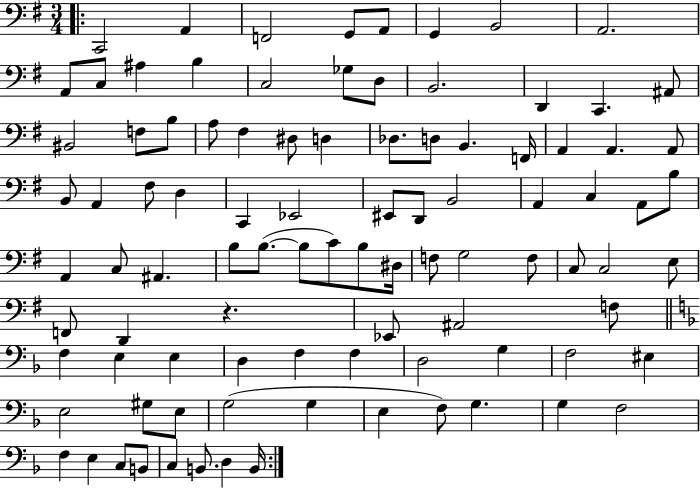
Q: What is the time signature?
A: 3/4